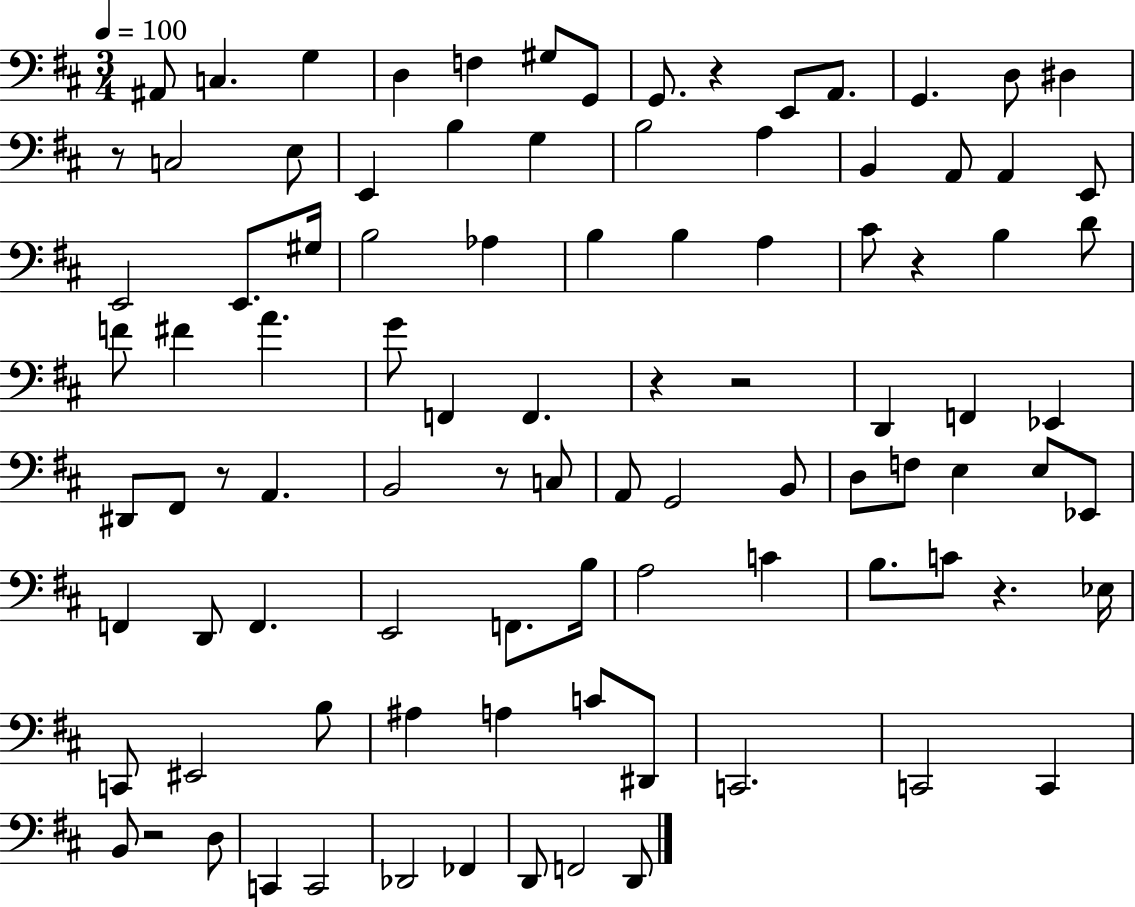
A#2/e C3/q. G3/q D3/q F3/q G#3/e G2/e G2/e. R/q E2/e A2/e. G2/q. D3/e D#3/q R/e C3/h E3/e E2/q B3/q G3/q B3/h A3/q B2/q A2/e A2/q E2/e E2/h E2/e. G#3/s B3/h Ab3/q B3/q B3/q A3/q C#4/e R/q B3/q D4/e F4/e F#4/q A4/q. G4/e F2/q F2/q. R/q R/h D2/q F2/q Eb2/q D#2/e F#2/e R/e A2/q. B2/h R/e C3/e A2/e G2/h B2/e D3/e F3/e E3/q E3/e Eb2/e F2/q D2/e F2/q. E2/h F2/e. B3/s A3/h C4/q B3/e. C4/e R/q. Eb3/s C2/e E#2/h B3/e A#3/q A3/q C4/e D#2/e C2/h. C2/h C2/q B2/e R/h D3/e C2/q C2/h Db2/h Fb2/q D2/e F2/h D2/e